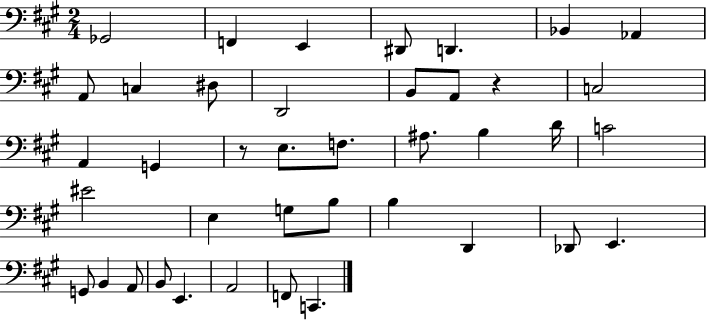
{
  \clef bass
  \numericTimeSignature
  \time 2/4
  \key a \major
  ges,2 | f,4 e,4 | dis,8 d,4. | bes,4 aes,4 | \break a,8 c4 dis8 | d,2 | b,8 a,8 r4 | c2 | \break a,4 g,4 | r8 e8. f8. | ais8. b4 d'16 | c'2 | \break eis'2 | e4 g8 b8 | b4 d,4 | des,8 e,4. | \break g,8 b,4 a,8 | b,8 e,4. | a,2 | f,8 c,4. | \break \bar "|."
}